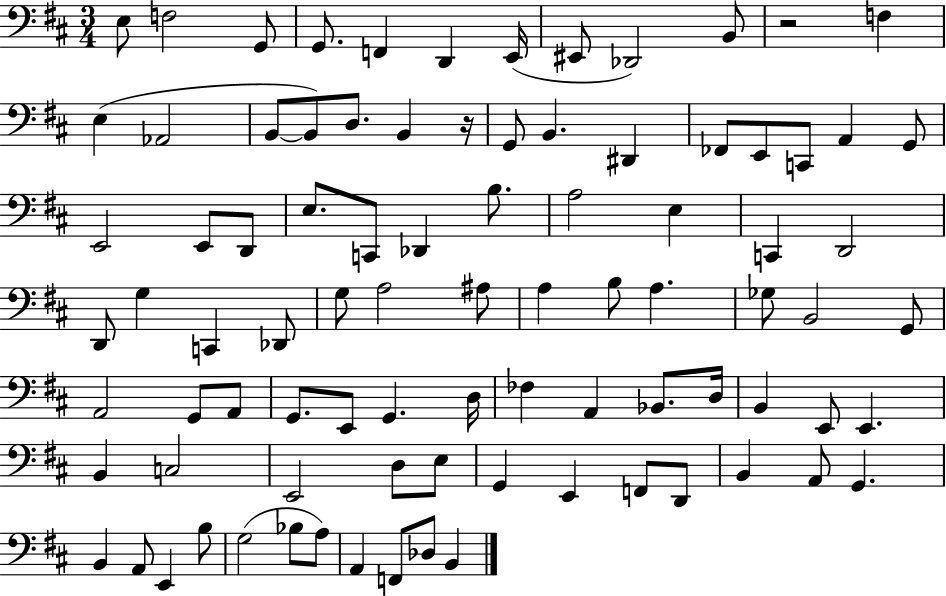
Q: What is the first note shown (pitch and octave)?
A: E3